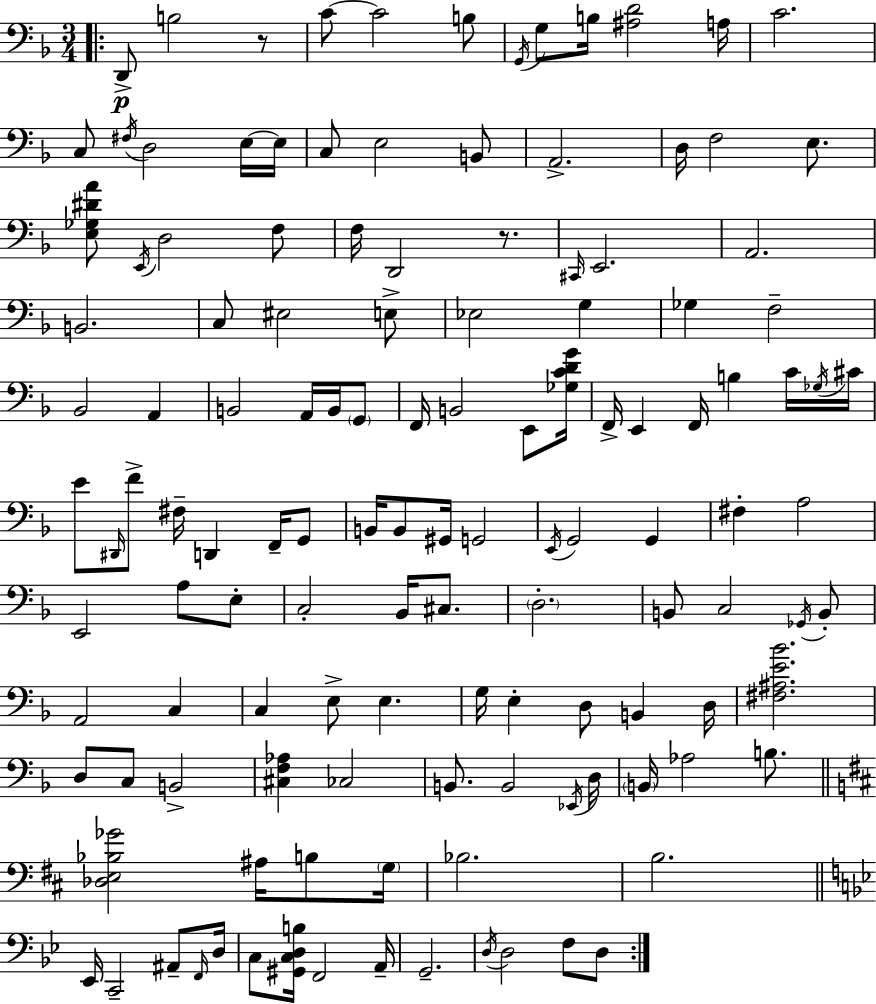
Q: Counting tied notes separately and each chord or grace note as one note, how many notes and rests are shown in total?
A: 129